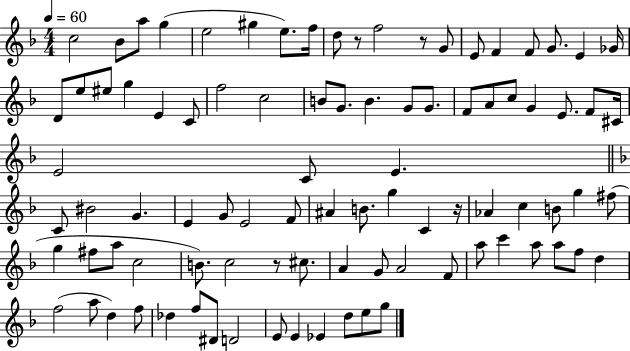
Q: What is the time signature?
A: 4/4